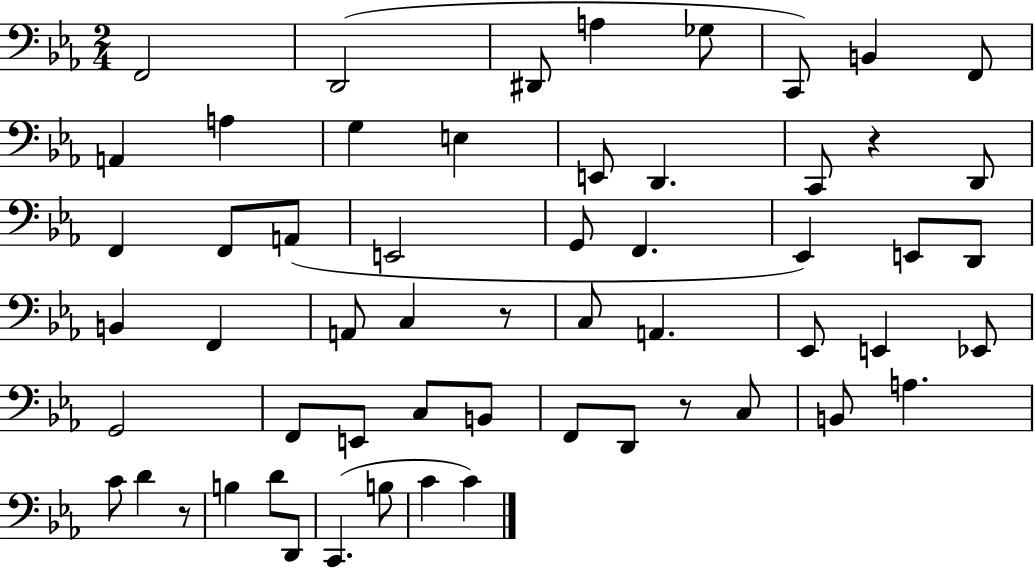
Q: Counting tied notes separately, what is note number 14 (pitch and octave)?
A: D2